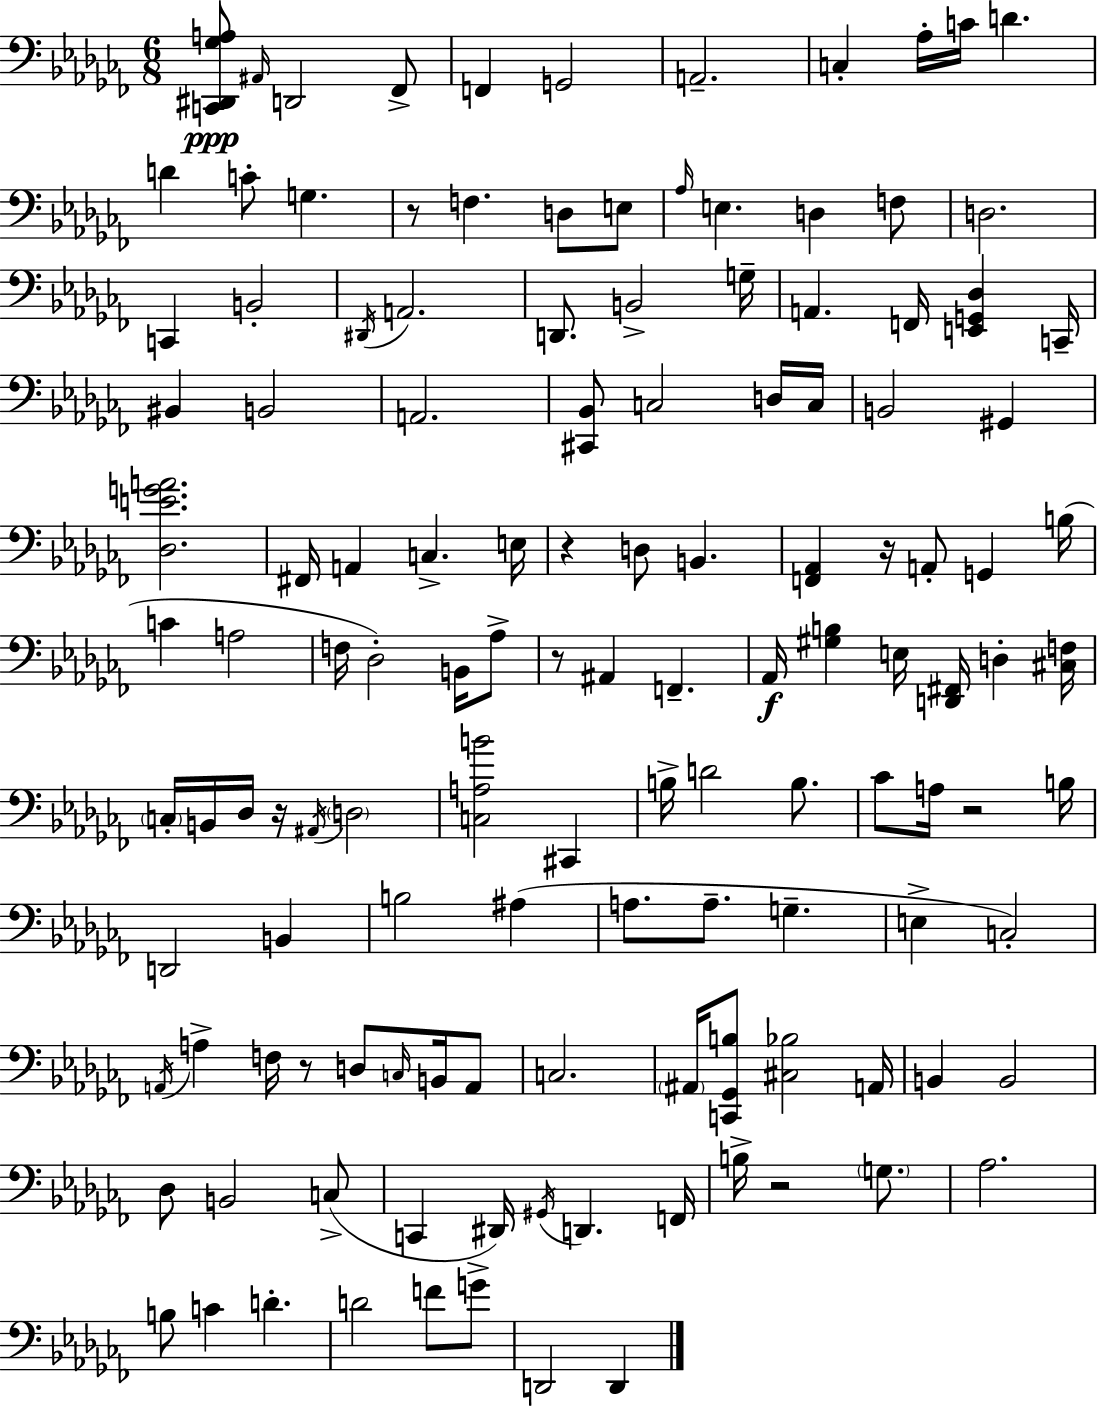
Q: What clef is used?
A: bass